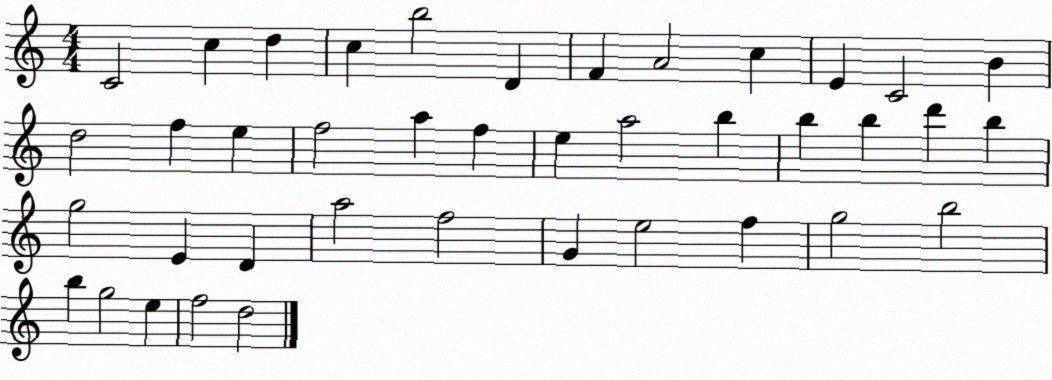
X:1
T:
M:4/4
L:1/8
K:C
C4 c2 d2 | c2 b4 D2 | F2 A4 c2 | E2 C4 B2 |
d4 f2 e2 | f4 a2 f2 | e2 a4 b2 | b2 b2 d'2 b2 |
g4 E2 D2 | a4 f4 | G2 e4 f2 | g4 b4 |
b2 g4 e2 | f4 d4 |]